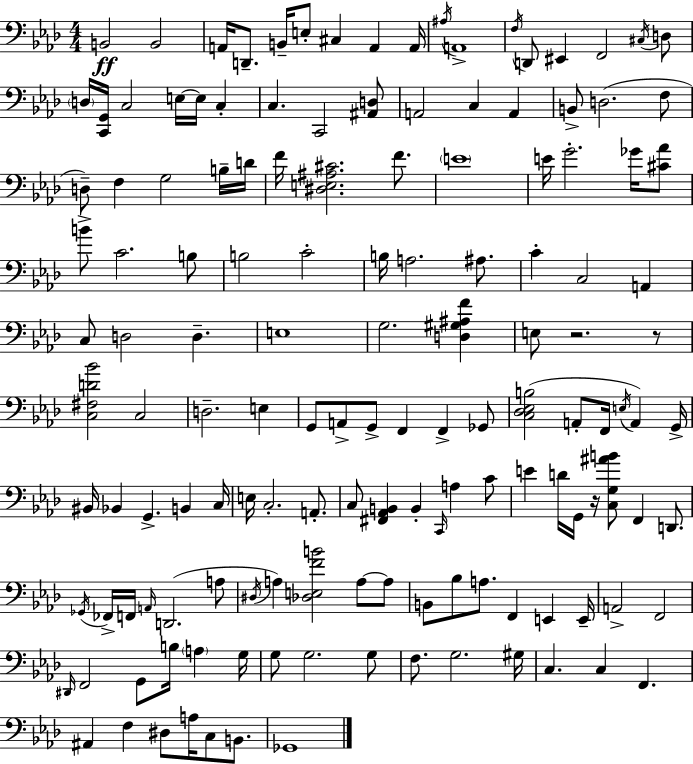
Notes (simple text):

B2/h B2/h A2/s D2/e. B2/s E3/e C#3/q A2/q A2/s {A#3/s} A2/w {F3/s} D2/e E#2/q F2/h {C#3/s} D3/e D3/s [C2,G2]/s C3/h E3/s E3/s C3/q C3/q. C2/h [A#2,D3]/e A2/h C3/q A2/q B2/e D3/h. F3/e D3/e F3/q G3/h B3/s D4/s F4/s [D#3,E3,A#3,C#4]/h. F4/e. E4/w E4/s G4/h. Gb4/s [C#4,Ab4]/e B4/e C4/h. B3/e B3/h C4/h B3/s A3/h. A#3/e. C4/q C3/h A2/q C3/e D3/h D3/q. E3/w G3/h. [D3,G#3,A#3,F4]/q E3/e R/h. R/e [C3,F#3,D4,Bb4]/h C3/h D3/h. E3/q G2/e A2/e G2/e F2/q F2/q Gb2/e [C3,Db3,Eb3,B3]/h A2/e F2/s {E3/s} A2/q G2/s B#2/s Bb2/q G2/q. B2/q C3/s E3/s C3/h. A2/e. C3/e [F#2,Ab2,B2]/q B2/q {C2/s} A3/q C4/e E4/q D4/s G2/s R/s [C3,G3,A#4,B4]/e F2/q D2/e. {Gb2/s} Fb2/s F2/s {A2/s} D2/h. A3/e {D#3/s} A3/q [Db3,E3,F4,B4]/h A3/e A3/e B2/e Bb3/e A3/e. F2/q E2/q E2/s A2/h F2/h {D#2/s} F2/h G2/e B3/s A3/q G3/s G3/e G3/h. G3/e F3/e. G3/h. G#3/s C3/q. C3/q F2/q. A#2/q F3/q D#3/e A3/s C3/e B2/e. Gb2/w